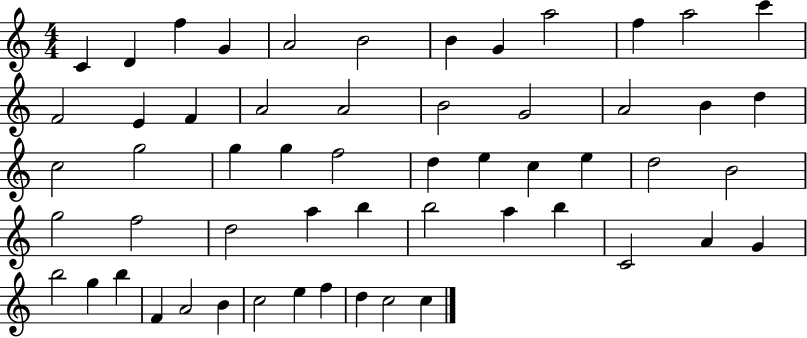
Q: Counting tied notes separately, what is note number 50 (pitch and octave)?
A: B4